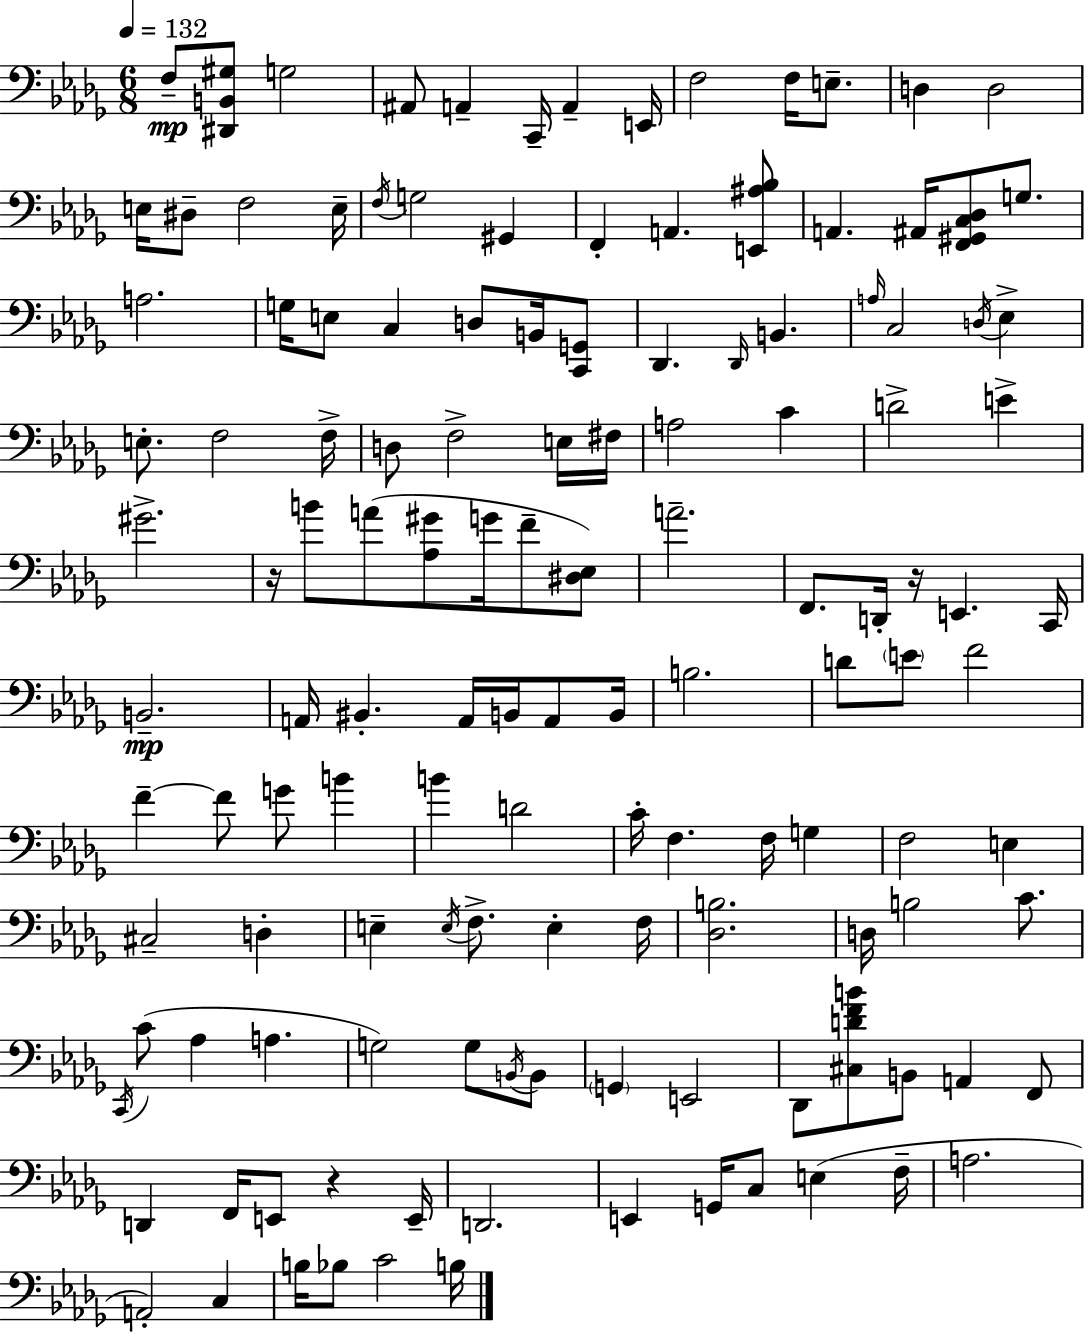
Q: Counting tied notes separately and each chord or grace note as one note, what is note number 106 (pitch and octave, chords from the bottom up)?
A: B2